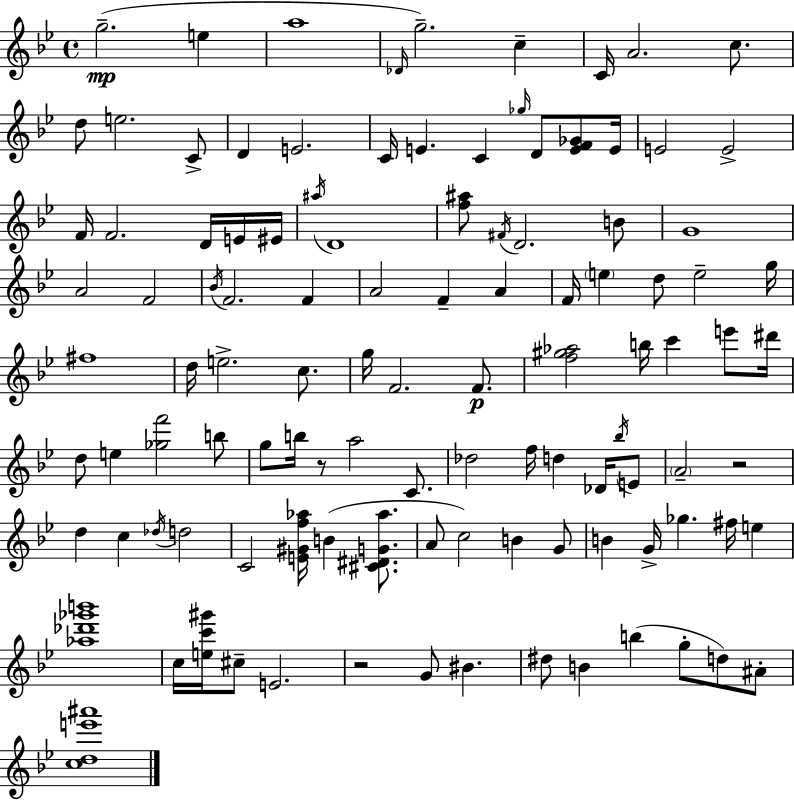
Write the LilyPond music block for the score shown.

{
  \clef treble
  \time 4/4
  \defaultTimeSignature
  \key g \minor
  g''2.--(\mp e''4 | a''1 | \grace { des'16 }) g''2.-- c''4-- | c'16 a'2. c''8. | \break d''8 e''2. c'8-> | d'4 e'2. | c'16 e'4. c'4 \grace { ges''16 } d'8 <e' f' ges'>8 e'16 | e'2 e'2-> | \break f'16 f'2. d'16 e'16 eis'16 | \acciaccatura { ais''16 } d'1 | <f'' ais''>8 \acciaccatura { fis'16 } d'2. b'8 | g'1 | \break a'2 f'2 | \acciaccatura { bes'16 } f'2. f'4 | a'2 f'4-- a'4 | f'16 \parenthesize e''4 d''8 e''2-- g''16 | \break fis''1 | d''16 e''2.-> c''8. | g''16 f'2. f'8.\p | <f'' gis'' aes''>2 b''16 c'''4 e'''8 dis'''16 | \break d''8 e''4 <ges'' f'''>2 b''8 | g''8 b''16 r8 a''2 c'8. | des''2 f''16 d''4 des'16 \acciaccatura { bes''16 } e'8 | \parenthesize a'2-- r2 | \break d''4 c''4 \acciaccatura { des''16 } d''2 | c'2 <e' gis' f'' aes''>16 b'4( <cis' dis' g' aes''>8. | a'8 c''2) b'4 g'8 | b'4 g'16-> ges''4. fis''16 e''4 | \break <aes'' des''' ges''' b'''>1 | c''16 <e'' c''' gis'''>16 cis''8-- e'2. | r2 g'8 bis'4. | dis''8 b'4 b''4( g''8-. d''8) ais'8-. | \break <c'' d'' e''' ais'''>1 | \bar "|."
}